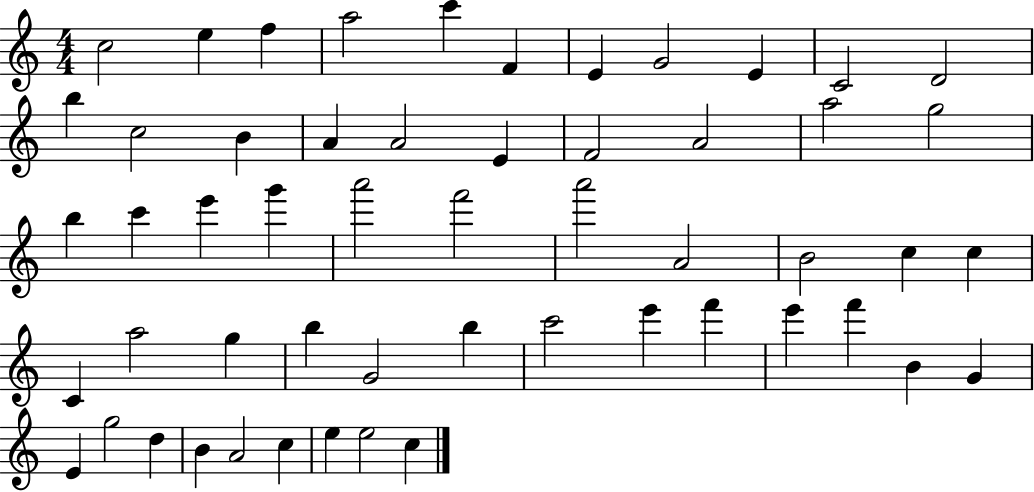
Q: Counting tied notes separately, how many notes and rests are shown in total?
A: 54